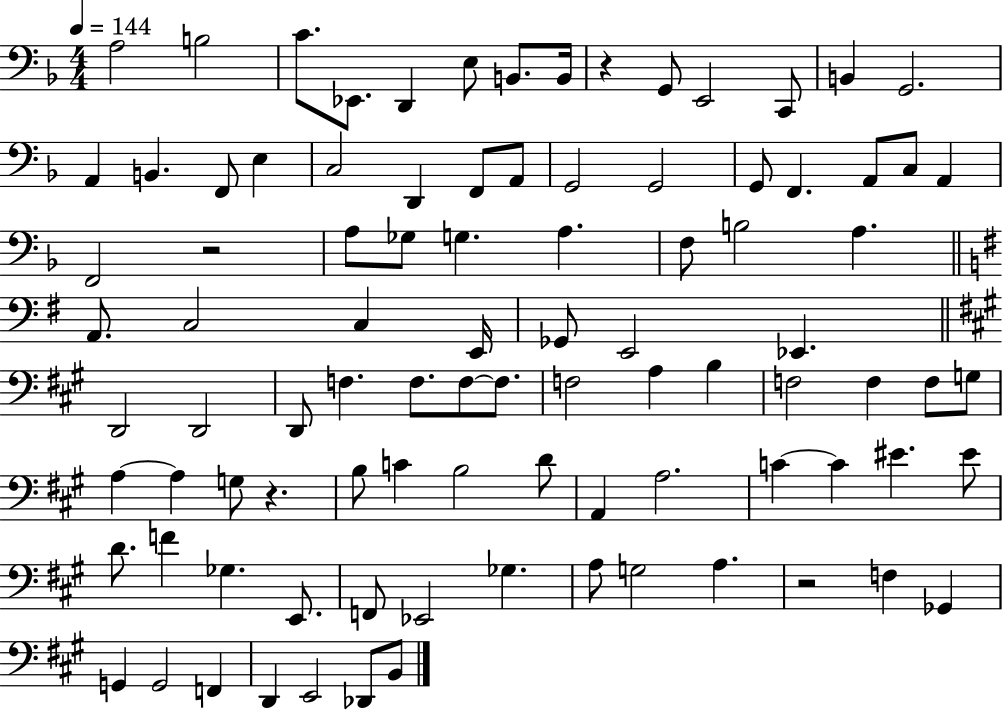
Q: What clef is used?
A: bass